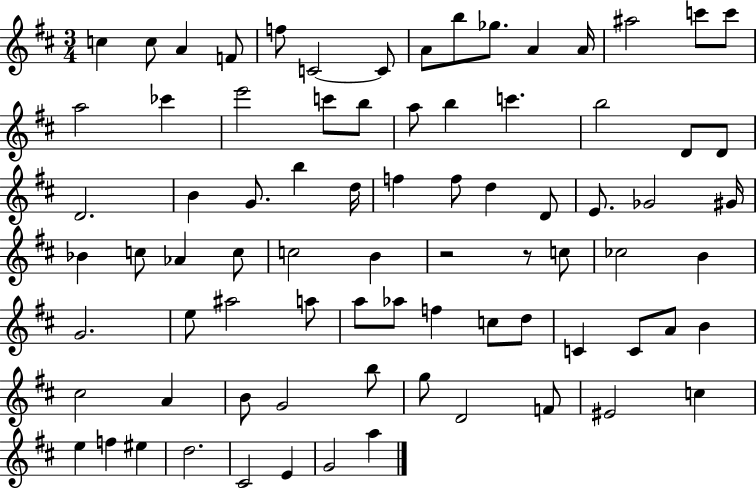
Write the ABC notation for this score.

X:1
T:
M:3/4
L:1/8
K:D
=c2 =c A2 =F | =f =C4- =C | A b _g3/2 A2 A/2 | ^a4 =c' =c' |
a4 _c'2 | e'4 =c' b | a b2 =c'3 | b4 D D |
D6 | B2 G3/2 b2 d/2 | =f2 =f d2 D | E3/2 _G4 ^G/2 |
_B2 =c _A2 =c | =c4 B2 | z4 z =c | _c4 B2 |
G6 | e ^a4 =a | a _a =f2 =c d | =C2 =C A B2 |
c4 A2 | B G4 b | g D4 =F | ^E4 =c2 |
e2 =f2 ^e2 | d6 | C4 E2 | G4 a2 |]